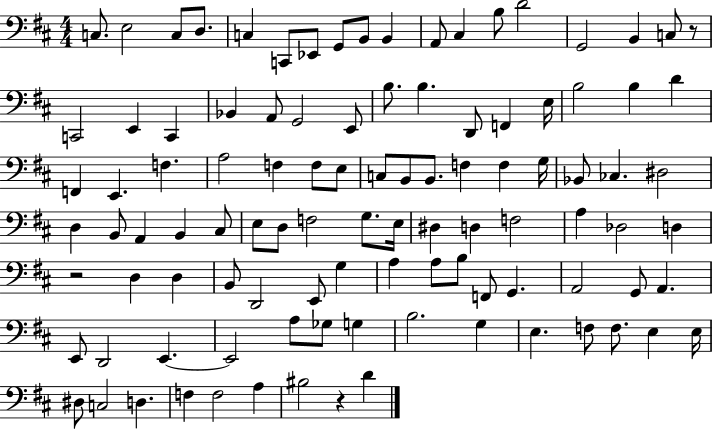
X:1
T:
M:4/4
L:1/8
K:D clef=bass
=C,3/2 E,4 =C, D,3/2 | =C,2 =C,, _E,, G,, B,, B,,2 | A,, C,2 B, D4 | G,,4 B,,2 =C, z |
=C,,4 E,,2 =C,,2 | _B,,2 A,, G,,4 E,, | B,3/2 B,3 D,, =F,,2 E,/2 | B,4 B,2 D2 |
=F,,2 E,,3 =F,3 | A,4 =F,2 =F, E, | =C, B,, B,,3/2 =F,2 =F,2 G,/2 | _B,, _C,3 ^D,4 |
D,2 B,, A,,2 B,,2 C, | E, D, =F,4 G,3/2 E,/2 | ^D,2 =D,2 =F,4 | A,2 _D,4 =D,2 |
z4 D,2 D,2 | B,, D,,4 E,, G,2 | A,2 A, B, =F,, G,,3 | A,,4 G,, A,,3 |
E,, D,,4 E,,3- | E,,4 A, _G, =G,2 | B,6 G,2 | E,3 =F, =F,3/2 E,2 E,/2 |
^D, =C,4 =D,3 | =F,2 =F,4 A,2 | ^B,4 z2 D2 |]